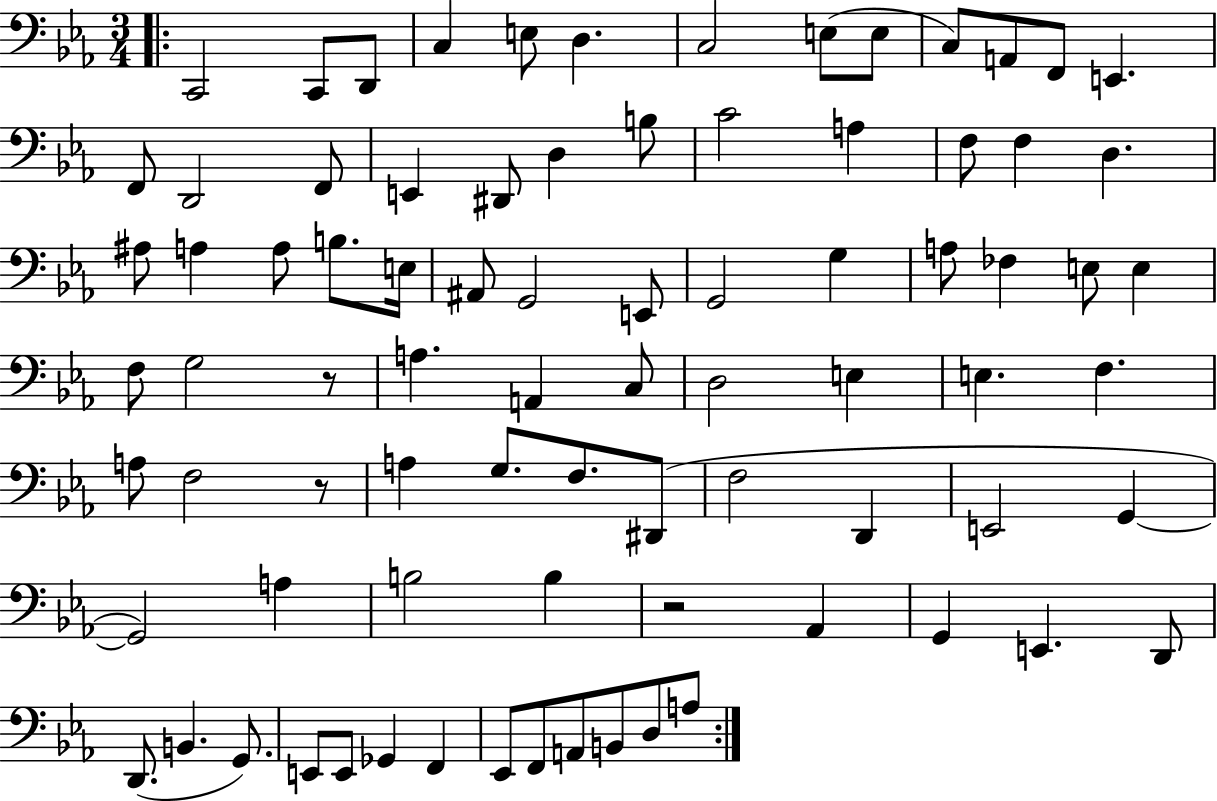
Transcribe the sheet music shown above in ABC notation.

X:1
T:
M:3/4
L:1/8
K:Eb clef=bass
|: C,,4 C,, D,, | C,2 =E, D,3 | C,4 (=E, =E, | C,) =A,, F,, =E,,3 |
F,, D,,4 F,, | =E,,2 ^D,, =D,2 =B, | C4 =A,2 | F, F,2 D,3 |
^A, =A,2 =A, =B,3/2 =E,/2 | ^A,, G,,4 =E,, | G,,4 G,2 | =A, _F,2 =E, =E,2 |
F, G,4 z | =A,3 =A,,2 C, | D,4 =E,2 | =E,3 F,3 |
=A, F,4 z | =A,2 G,3/2 F,3/2 (^D,, | F,4 D,,2 | =E,,4 G,,2- |
G,,4) =A,2 | =B,4 =B,2 | z4 A,,2 | G,,2 =E,,3 D,, |
(D,,3/2 =B,,3 G,,3/2) | =E,, =E,, _G,,2 F,,2 | E,, F,, =A,, =B,, D, =A, :|